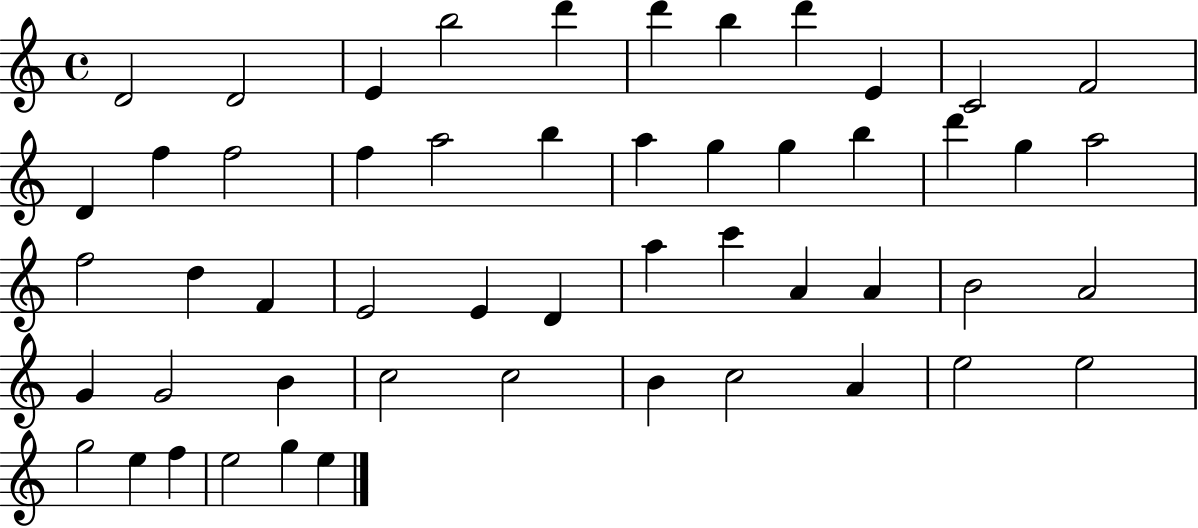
D4/h D4/h E4/q B5/h D6/q D6/q B5/q D6/q E4/q C4/h F4/h D4/q F5/q F5/h F5/q A5/h B5/q A5/q G5/q G5/q B5/q D6/q G5/q A5/h F5/h D5/q F4/q E4/h E4/q D4/q A5/q C6/q A4/q A4/q B4/h A4/h G4/q G4/h B4/q C5/h C5/h B4/q C5/h A4/q E5/h E5/h G5/h E5/q F5/q E5/h G5/q E5/q